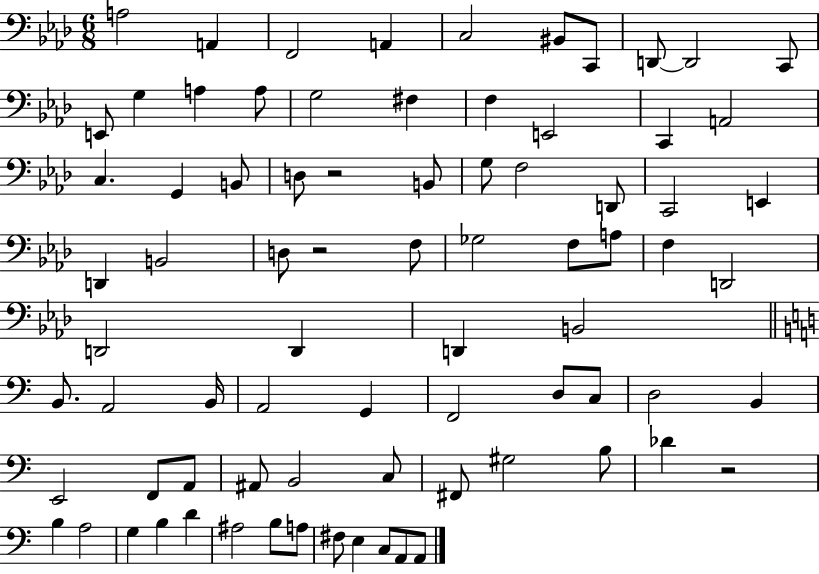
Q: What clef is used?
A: bass